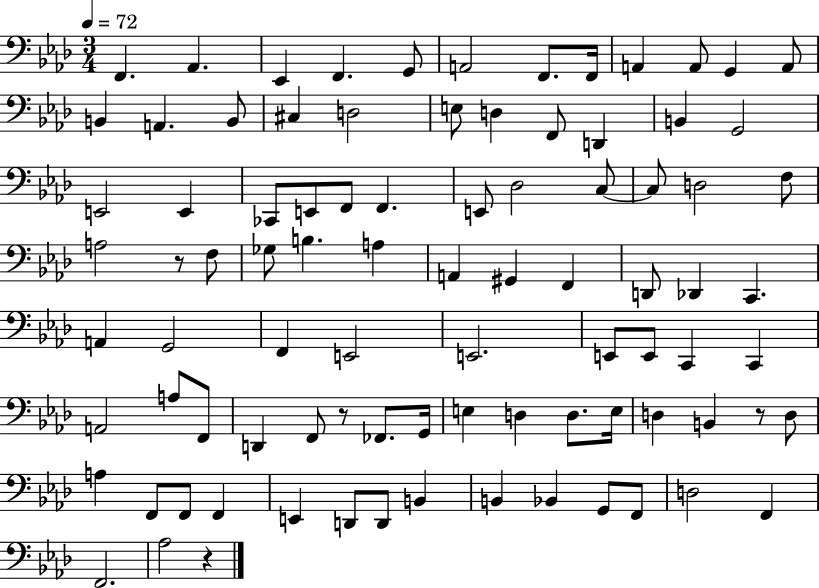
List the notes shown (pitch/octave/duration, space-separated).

F2/q. Ab2/q. Eb2/q F2/q. G2/e A2/h F2/e. F2/s A2/q A2/e G2/q A2/e B2/q A2/q. B2/e C#3/q D3/h E3/e D3/q F2/e D2/q B2/q G2/h E2/h E2/q Cb2/e E2/e F2/e F2/q. E2/e Db3/h C3/e C3/e D3/h F3/e A3/h R/e F3/e Gb3/e B3/q. A3/q A2/q G#2/q F2/q D2/e Db2/q C2/q. A2/q G2/h F2/q E2/h E2/h. E2/e E2/e C2/q C2/q A2/h A3/e F2/e D2/q F2/e R/e Fb2/e. G2/s E3/q D3/q D3/e. E3/s D3/q B2/q R/e D3/e A3/q F2/e F2/e F2/q E2/q D2/e D2/e B2/q B2/q Bb2/q G2/e F2/e D3/h F2/q F2/h. Ab3/h R/q